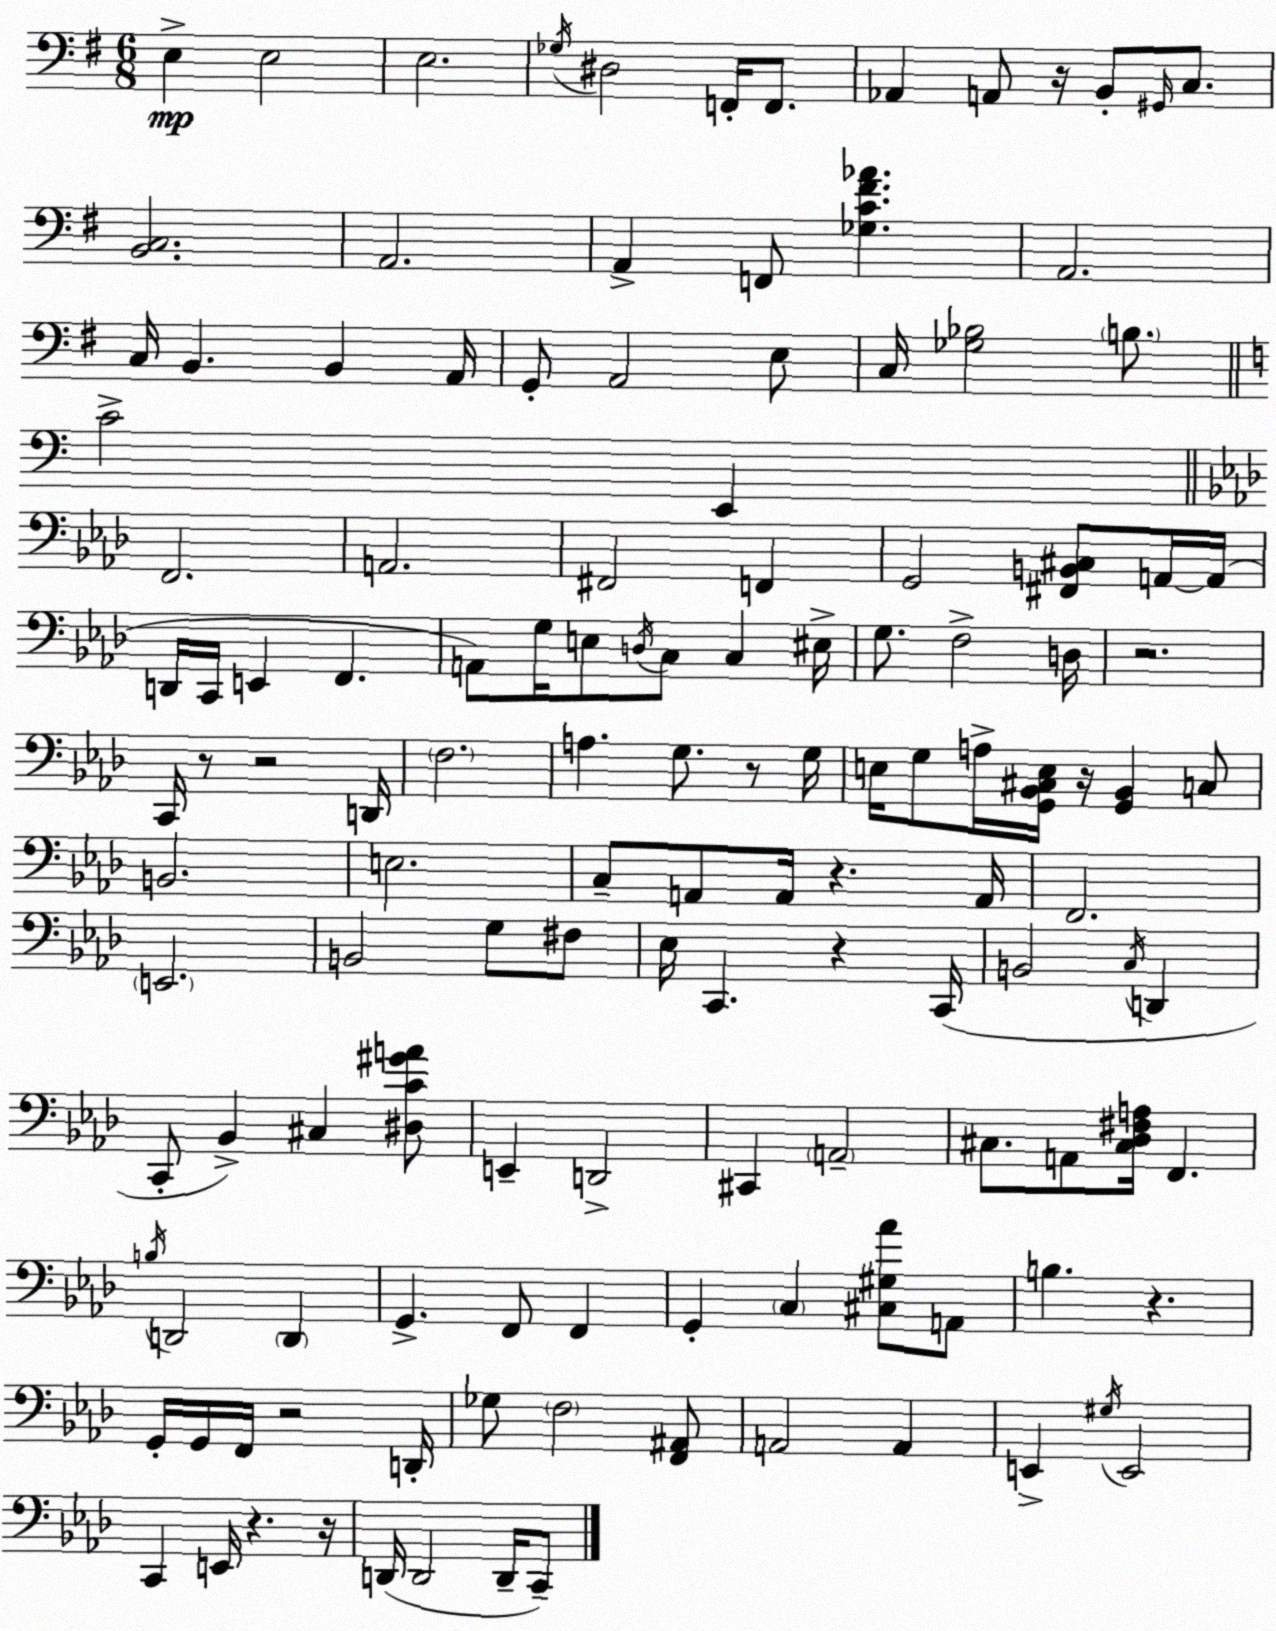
X:1
T:
M:6/8
L:1/8
K:G clef=bass
!mp!!accent!E,2 E,4 | E,6 | {/_G,/2} ^D,4 .=F,,/2 =F,,3/2 | _A,,2 =A,, z/2 .B,, {^G,,/2} C,3/2 |
[B,,C,]6 | A,,6 | !accent!A,,2 =F,, [_G,C^F_A]3 | A,,6 |
C,/2 B,,3 B,,2 A,,/2 | .G,, A,,4 E, | C,/2 [_G,_B,]4 =B,3/2 ||
K:C clef=bass
!accent!C4 E,,2 ||
K:Ab clef=bass
F,,6 | =A,,6 | ^F,,4 =F,,2 | G,,4 [^F,,=B,,^C,] =A,,/2- (=A,,/2 |
=D,,/2 C,,/2 =E,,2 F,,3 | =A,,) G,/2 =E, {/=D,/2} C, C,2 !accent!^E,/2 | G,3/2 !accent!F,4 =D,/2 | z6 |
C,,/2 z z4 =D,,/2 | F,6 | =A,3 G,3/2 z G,/2 | =E,/2 G, !accent!=A,/2 [G,,B,,^C,=E,]/2 z/2 [G,,B,,]2 =C, |
=B,,6 | =E,6 | !tenuto!C, =A,, =A,,/2 z3 =A,,/2 | F,,6 |
=E,,6 | =B,,4 G, ^F, | E,/2 C,,3 z2 (C,,/2 | =B,,4 {/C,/2} =D,,2 |
.C,, !accent!B,,2) ^C,2 [^D,=C^G=A] | !tenuto!=E,,2 !accent!=D,,4 | ^C,,2 !tenuto!=A,,4 | ^C,3/2 =A,, [^C,D,^F,=A,]/2 =F,,3 |
{/=B,/2} =D,,4 =D,,2 | !accent!G,,3 F,, F,,2 | .G,,2 C,2 [^C,^G,A] =A,, | =B,3 z3 |
.G,,/2 G,,/2 F,,/2 z4 .=D,,/2 | _G, F,4 [F,,^A,,] | =A,,4 =A,,2 | !accent!=E,,2 {/^G,/2} =E,,4 |
C,,2 =E,,/2 z3 z/2 | (=D,,/2 =D,,4 !tenuto!=D,,/2 !tenuto!C,,) |]